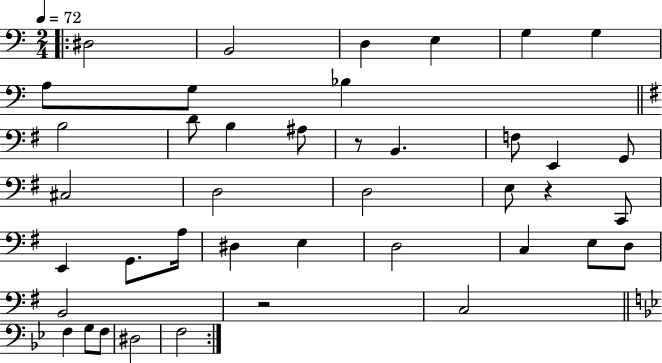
{
  \clef bass
  \numericTimeSignature
  \time 2/4
  \key c \major
  \tempo 4 = 72
  \repeat volta 2 { \bar ".|:" dis2 | b,2 | d4 e4 | g4 g4 | \break a8 g8 bes4 | \bar "||" \break \key g \major b2 | d'8 b4 ais8 | r8 b,4. | f8 e,4 g,8 | \break cis2 | d2 | d2 | e8 r4 c,8 | \break e,4 g,8. a16 | dis4 e4 | d2 | c4 e8 d8 | \break b,2 | r2 | c2 | \bar "||" \break \key bes \major f4 g8 f8 | dis2 | f2 | }
}